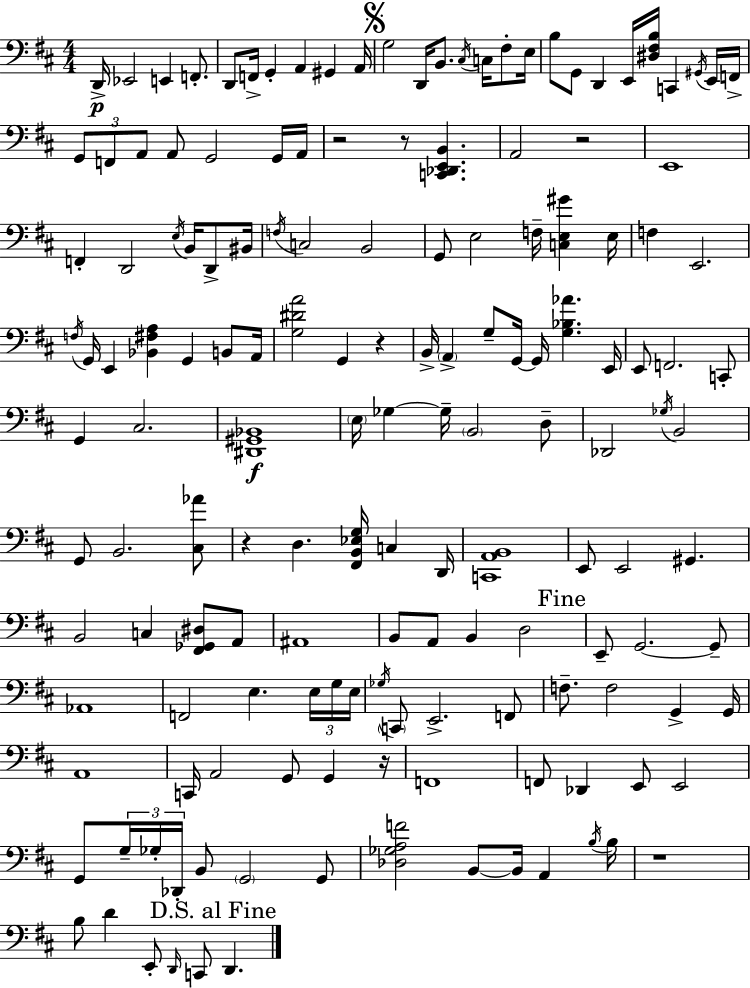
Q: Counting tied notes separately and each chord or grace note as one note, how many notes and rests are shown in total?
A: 155